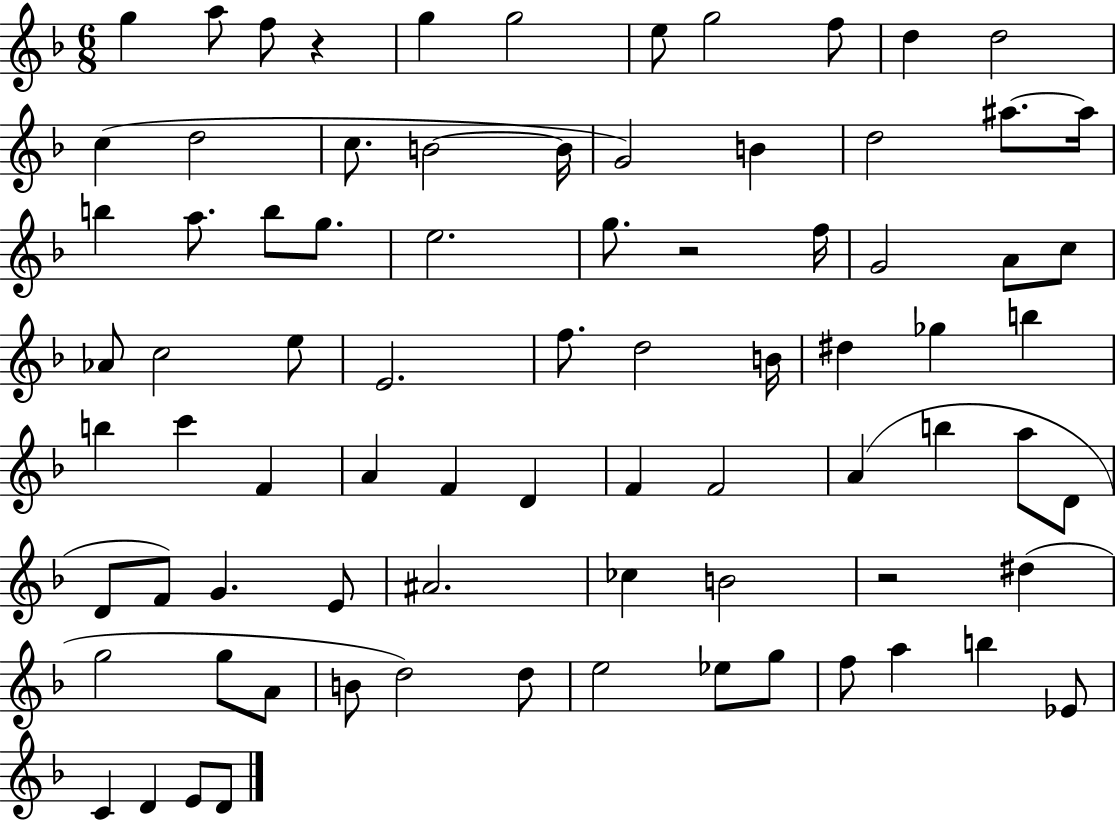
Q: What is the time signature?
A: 6/8